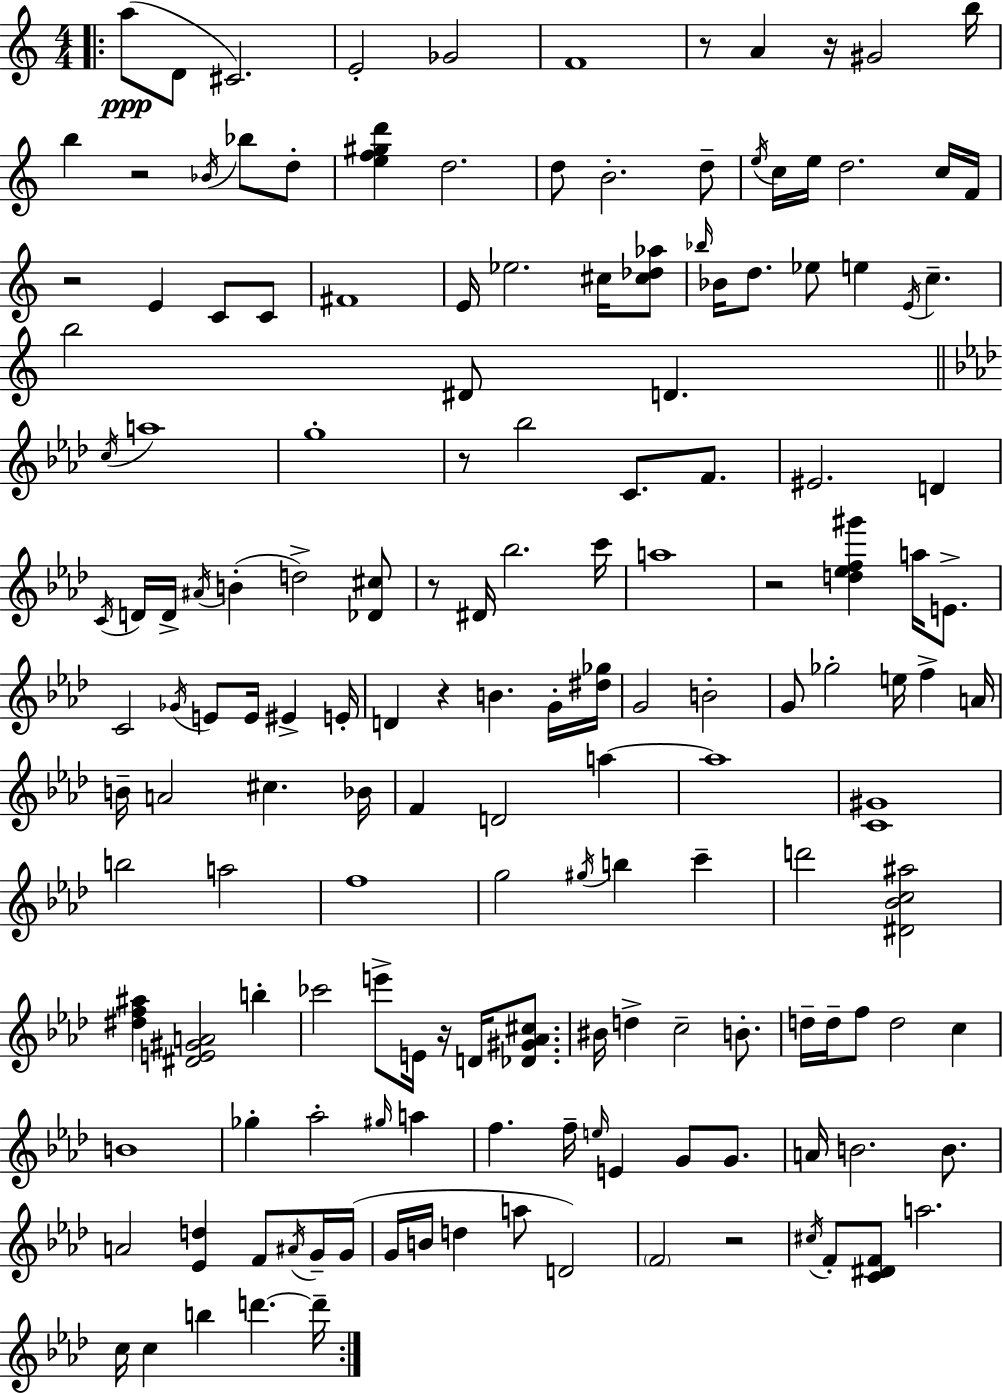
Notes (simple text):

A5/e D4/e C#4/h. E4/h Gb4/h F4/w R/e A4/q R/s G#4/h B5/s B5/q R/h {Bb4/s} Bb5/e D5/e [E5,F5,G#5,D6]/q D5/h. D5/e B4/h. D5/e {E5/s} C5/s E5/s D5/h. C5/s F4/s R/h E4/q C4/e C4/e F#4/w E4/s Eb5/h. C#5/s [C#5,Db5,Ab5]/e {Bb5/s} Bb4/s D5/e. Eb5/e E5/q {E4/s} C5/q. B5/h D#4/e D4/q. {C5/s} A5/w G5/w R/e Bb5/h C4/e. F4/e. E#4/h. D4/q {C4/s} D4/s D4/s {A#4/s} B4/q D5/h [Db4,C#5]/e R/e D#4/s Bb5/h. C6/s A5/w R/h [D5,Eb5,F5,G#6]/q A5/s E4/e. C4/h {Gb4/s} E4/e E4/s E#4/q E4/s D4/q R/q B4/q. G4/s [D#5,Gb5]/s G4/h B4/h G4/e Gb5/h E5/s F5/q A4/s B4/s A4/h C#5/q. Bb4/s F4/q D4/h A5/q A5/w [C4,G#4]/w B5/h A5/h F5/w G5/h {G#5/s} B5/q C6/q D6/h [D#4,Bb4,C5,A#5]/h [D#5,F5,A#5]/q [D#4,E4,G#4,A4]/h B5/q Cb6/h E6/e E4/s R/s D4/s [Db4,G#4,Ab4,C#5]/e. B#4/s D5/q C5/h B4/e. D5/s D5/s F5/e D5/h C5/q B4/w Gb5/q Ab5/h {G#5/s} A5/q F5/q. F5/s {E5/s} E4/q G4/e G4/e. A4/s B4/h. B4/e. A4/h [Eb4,D5]/q F4/e {A#4/s} G4/s G4/s G4/s B4/s D5/q A5/e D4/h F4/h R/h {C#5/s} F4/e [C4,D#4,F4]/e A5/h. C5/s C5/q B5/q D6/q. D6/s